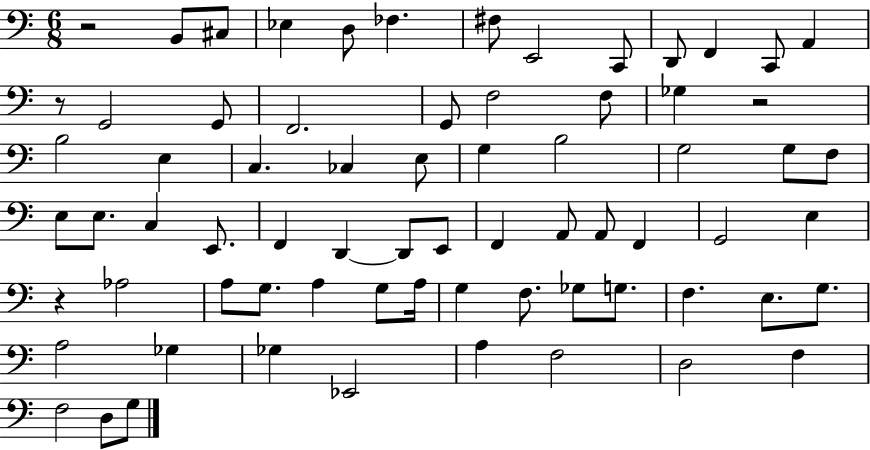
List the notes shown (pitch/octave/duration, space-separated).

R/h B2/e C#3/e Eb3/q D3/e Fb3/q. F#3/e E2/h C2/e D2/e F2/q C2/e A2/q R/e G2/h G2/e F2/h. G2/e F3/h F3/e Gb3/q R/h B3/h E3/q C3/q. Cb3/q E3/e G3/q B3/h G3/h G3/e F3/e E3/e E3/e. C3/q E2/e. F2/q D2/q D2/e E2/e F2/q A2/e A2/e F2/q G2/h E3/q R/q Ab3/h A3/e G3/e. A3/q G3/e A3/s G3/q F3/e. Gb3/e G3/e. F3/q. E3/e. G3/e. A3/h Gb3/q Gb3/q Eb2/h A3/q F3/h D3/h F3/q F3/h D3/e G3/e